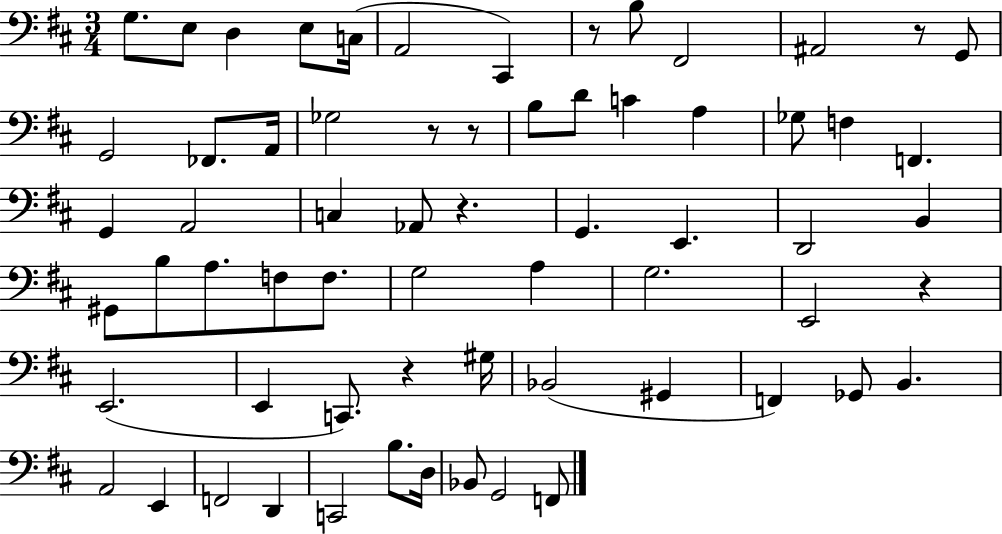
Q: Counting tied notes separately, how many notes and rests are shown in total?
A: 65